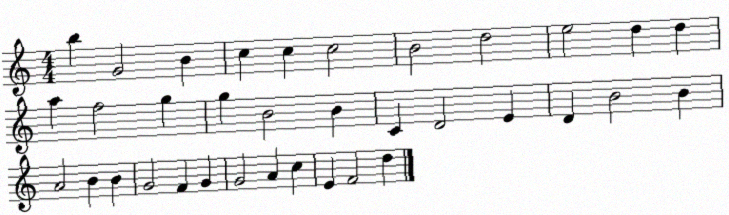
X:1
T:
M:4/4
L:1/8
K:C
b2 G4 B2 | c2 c2 c4 | B4 d4 | e4 d2 d2 |
a2 f4 g2 | g2 B4 B2 | C2 D4 E2 | D2 B4 B2 |
A4 B2 B2 | G4 F2 G2 | G4 A2 c2 | E2 F4 d2 |]